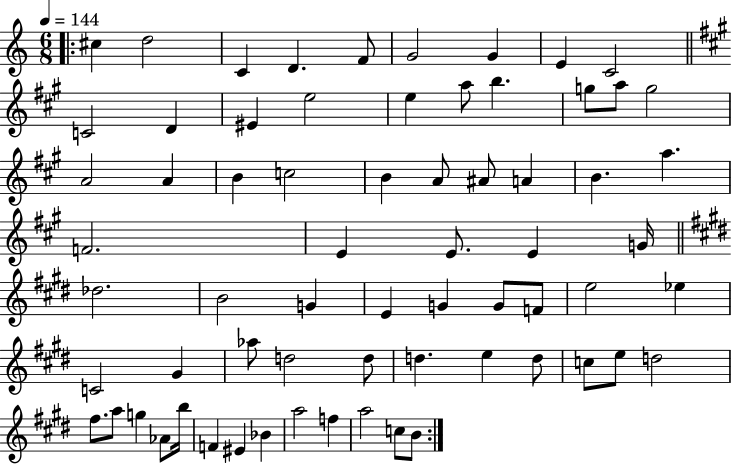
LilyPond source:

{
  \clef treble
  \numericTimeSignature
  \time 6/8
  \key c \major
  \tempo 4 = 144
  \repeat volta 2 { \bar ".|:" cis''4 d''2 | c'4 d'4. f'8 | g'2 g'4 | e'4 c'2 | \break \bar "||" \break \key a \major c'2 d'4 | eis'4 e''2 | e''4 a''8 b''4. | g''8 a''8 g''2 | \break a'2 a'4 | b'4 c''2 | b'4 a'8 ais'8 a'4 | b'4. a''4. | \break f'2. | e'4 e'8. e'4 g'16 | \bar "||" \break \key e \major des''2. | b'2 g'4 | e'4 g'4 g'8 f'8 | e''2 ees''4 | \break c'2 gis'4 | aes''8 d''2 d''8 | d''4. e''4 d''8 | c''8 e''8 d''2 | \break fis''8. a''8 g''4 aes'8 b''16 | f'4 eis'4 bes'4 | a''2 f''4 | a''2 c''8 b'8 | \break }
}